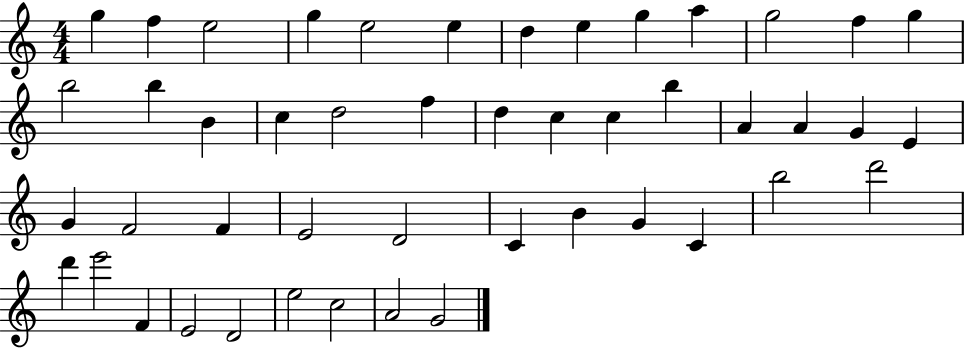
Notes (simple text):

G5/q F5/q E5/h G5/q E5/h E5/q D5/q E5/q G5/q A5/q G5/h F5/q G5/q B5/h B5/q B4/q C5/q D5/h F5/q D5/q C5/q C5/q B5/q A4/q A4/q G4/q E4/q G4/q F4/h F4/q E4/h D4/h C4/q B4/q G4/q C4/q B5/h D6/h D6/q E6/h F4/q E4/h D4/h E5/h C5/h A4/h G4/h